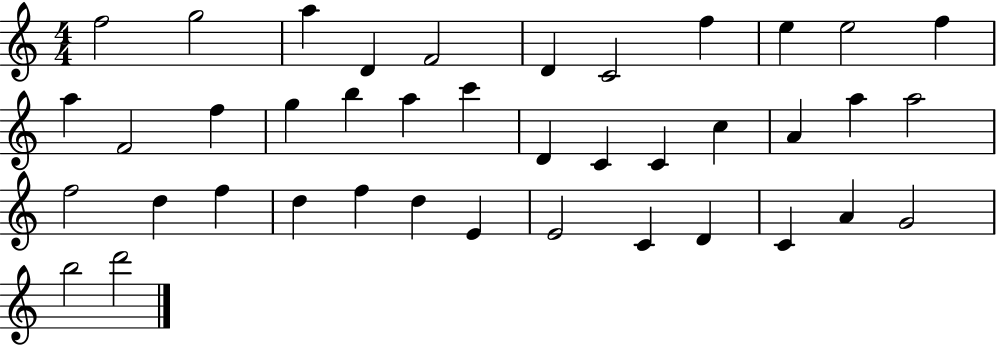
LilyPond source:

{
  \clef treble
  \numericTimeSignature
  \time 4/4
  \key c \major
  f''2 g''2 | a''4 d'4 f'2 | d'4 c'2 f''4 | e''4 e''2 f''4 | \break a''4 f'2 f''4 | g''4 b''4 a''4 c'''4 | d'4 c'4 c'4 c''4 | a'4 a''4 a''2 | \break f''2 d''4 f''4 | d''4 f''4 d''4 e'4 | e'2 c'4 d'4 | c'4 a'4 g'2 | \break b''2 d'''2 | \bar "|."
}